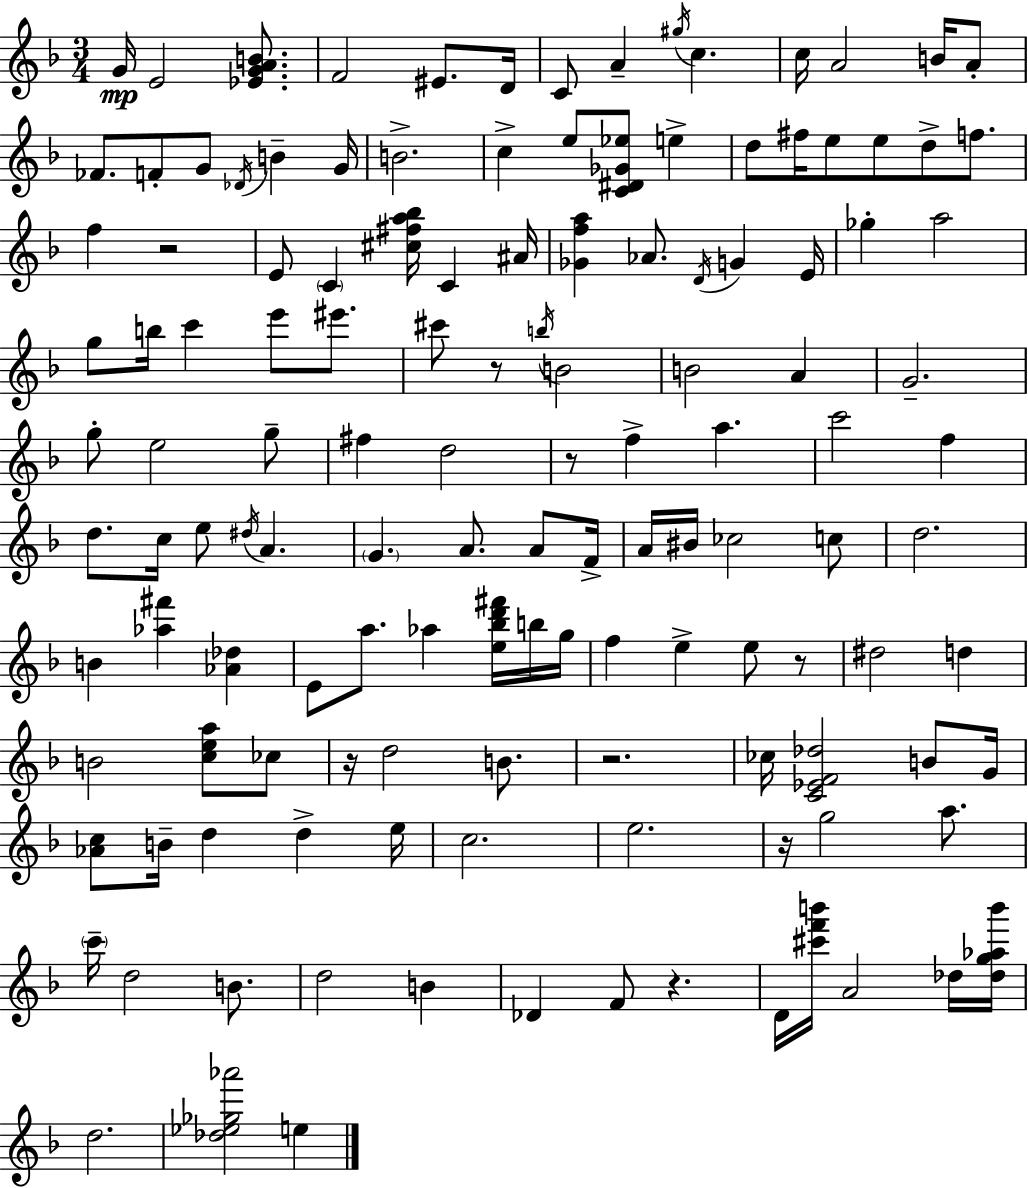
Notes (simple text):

G4/s E4/h [Eb4,G4,A4,B4]/e. F4/h E#4/e. D4/s C4/e A4/q {G#5/s} C5/q. C5/s A4/h B4/s A4/e Fb4/e. F4/e G4/e {Db4/s} B4/q G4/s B4/h. C5/q E5/e [C4,D#4,Gb4,Eb5]/e E5/q D5/e F#5/s E5/e E5/e D5/e F5/e. F5/q R/h E4/e C4/q [C#5,F#5,A5,Bb5]/s C4/q A#4/s [Gb4,F5,A5]/q Ab4/e. {D4/s} G4/q E4/s Gb5/q A5/h G5/e B5/s C6/q E6/e E#6/e. C#6/e R/e {B5/s} B4/h B4/h A4/q G4/h. G5/e E5/h G5/e F#5/q D5/h R/e F5/q A5/q. C6/h F5/q D5/e. C5/s E5/e {D#5/s} A4/q. G4/q. A4/e. A4/e F4/s A4/s B#4/s Cb5/h C5/e D5/h. B4/q [Ab5,F#6]/q [Ab4,Db5]/q E4/e A5/e. Ab5/q [E5,Bb5,D6,F#6]/s B5/s G5/s F5/q E5/q E5/e R/e D#5/h D5/q B4/h [C5,E5,A5]/e Cb5/e R/s D5/h B4/e. R/h. Cb5/s [C4,Eb4,F4,Db5]/h B4/e G4/s [Ab4,C5]/e B4/s D5/q D5/q E5/s C5/h. E5/h. R/s G5/h A5/e. C6/s D5/h B4/e. D5/h B4/q Db4/q F4/e R/q. D4/s [C#6,F6,B6]/s A4/h Db5/s [Db5,G5,Ab5,B6]/s D5/h. [Db5,Eb5,Gb5,Ab6]/h E5/q